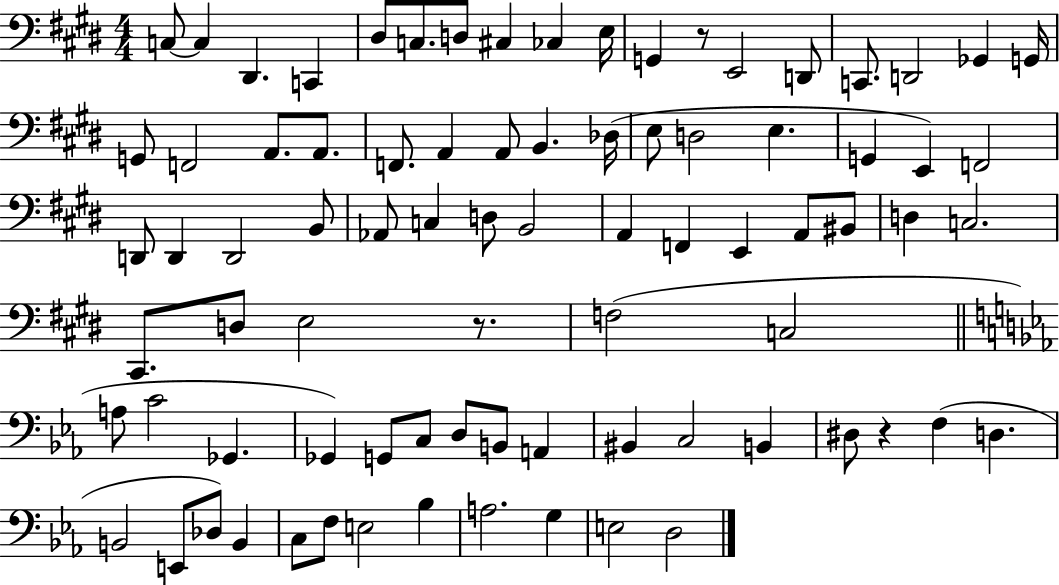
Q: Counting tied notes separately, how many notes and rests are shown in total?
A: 82